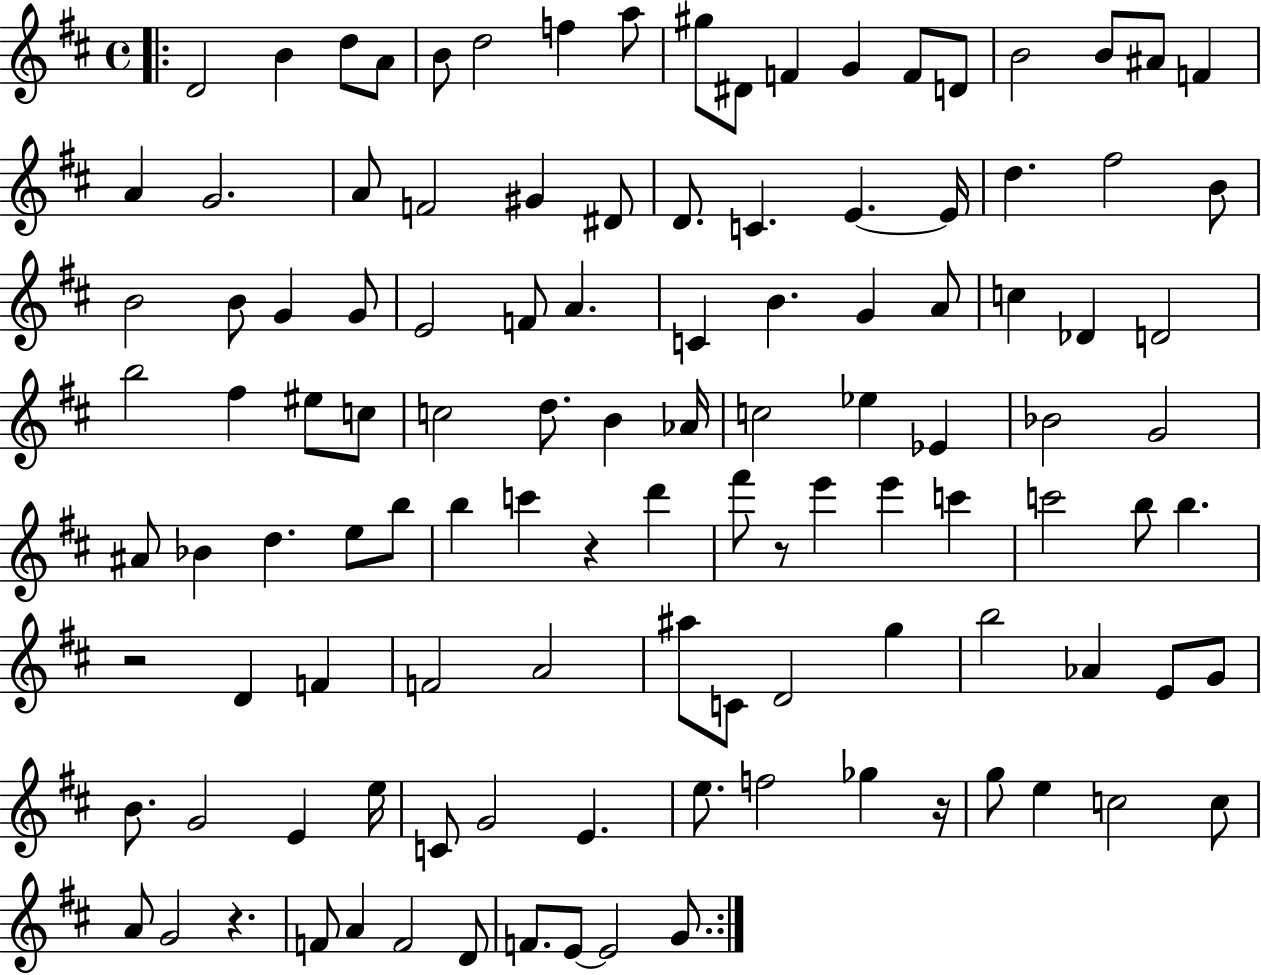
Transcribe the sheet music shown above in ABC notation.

X:1
T:
M:C
L:1/8
K:D
|: D4 B2 d A | B d4 =f2 a | ^g ^D =F2 =G2 =F =D | B4 B ^A =F2 |
A2 G6 | A =F4 ^G2 ^D | D3/2 =C3 E3- E/2 | d3 f4 B |
B4 B G2 G | E4 =F A3 | =C2 B3 G2 A | =c2 _D2 =D4 |
b4 f2 ^e =c | =c4 d3/2 B2 _A/2 | =c4 _e2 _E2 | _B4 G4 |
^A _B2 d3 e =b | b2 =c'2 z2 d'2 | f' z e'2 e'2 =c'2 | =c'4 b b3 |
z4 D2 =F2 | =F4 A4 | ^a =C D4 g2 | b4 _A2 E G |
B3/2 G4 E2 e/2 | =C G4 E3 | e3/2 =f4 _g2 z/2 | g e2 =c4 =c |
A G4 z3 | =F A2 =F4 D | =F3/2 E- E4 G3/2 :|